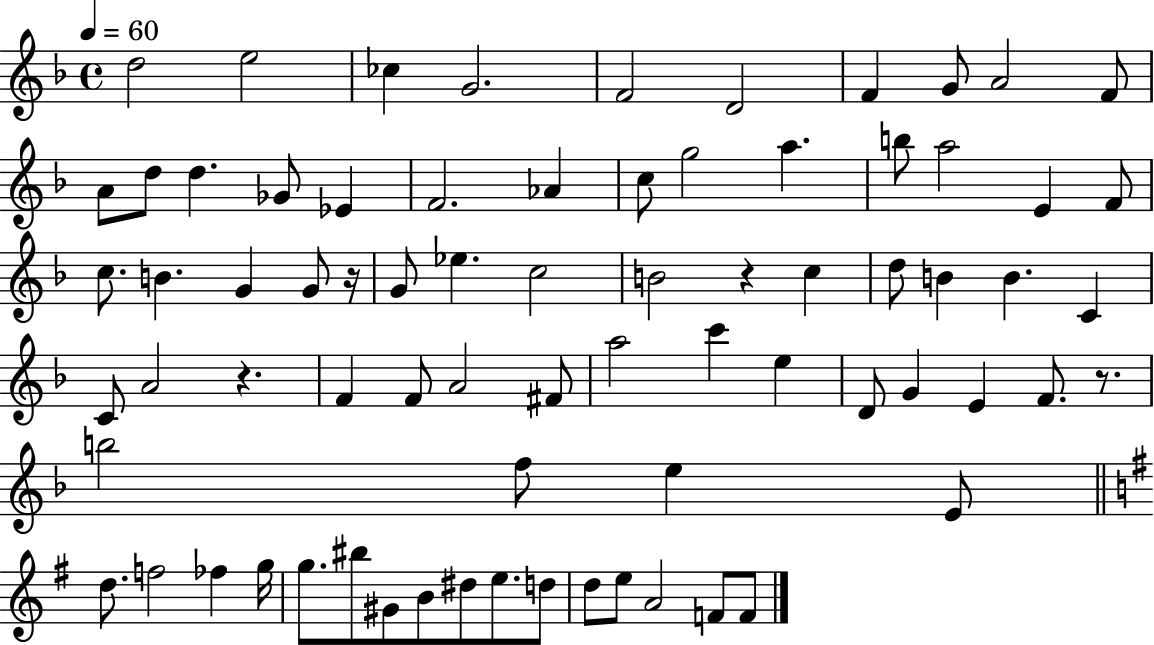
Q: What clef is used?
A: treble